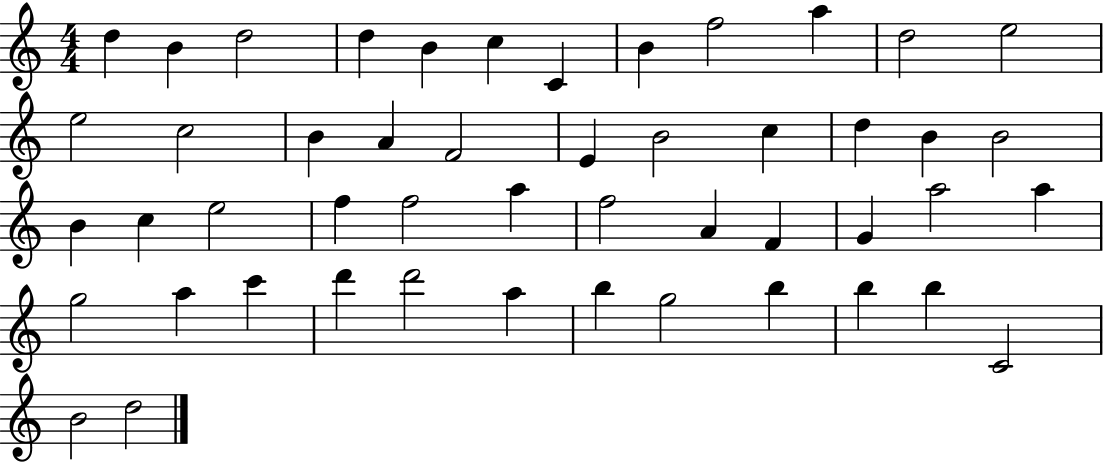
{
  \clef treble
  \numericTimeSignature
  \time 4/4
  \key c \major
  d''4 b'4 d''2 | d''4 b'4 c''4 c'4 | b'4 f''2 a''4 | d''2 e''2 | \break e''2 c''2 | b'4 a'4 f'2 | e'4 b'2 c''4 | d''4 b'4 b'2 | \break b'4 c''4 e''2 | f''4 f''2 a''4 | f''2 a'4 f'4 | g'4 a''2 a''4 | \break g''2 a''4 c'''4 | d'''4 d'''2 a''4 | b''4 g''2 b''4 | b''4 b''4 c'2 | \break b'2 d''2 | \bar "|."
}